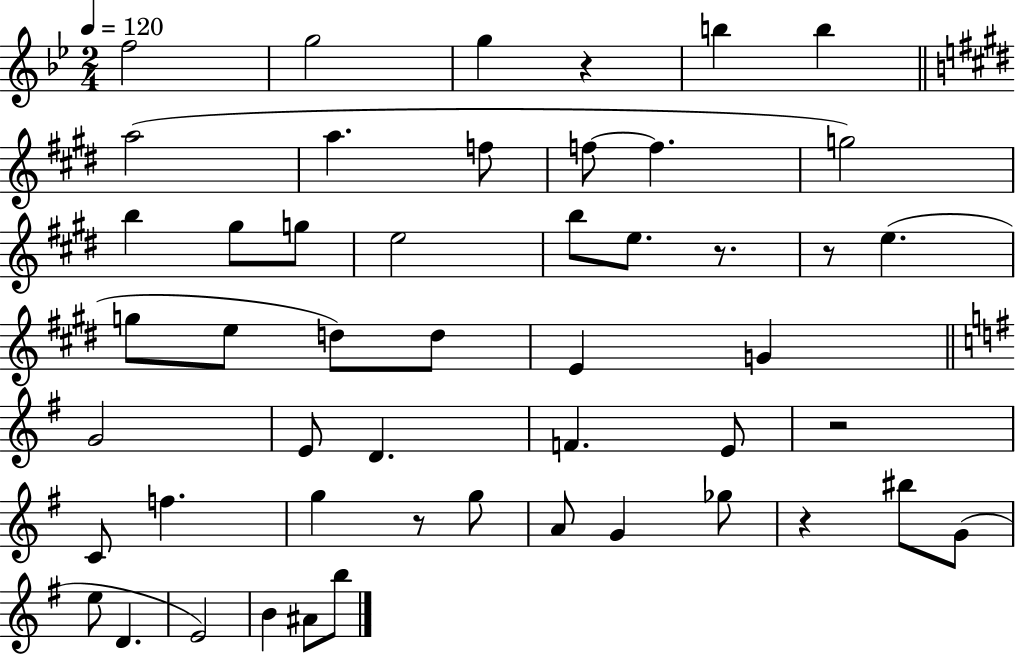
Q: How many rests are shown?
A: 6